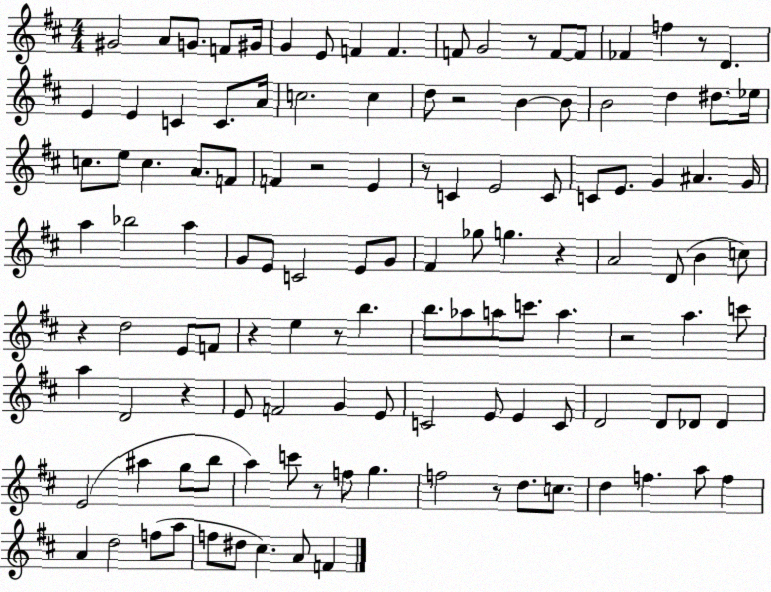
X:1
T:
M:4/4
L:1/8
K:D
^G4 A =G3/2 =F ^G/2 | G2 E =F2 =F3 | =F G4 z =F- =F | _F2 =f2 z D3 |
E2 E2 =C2 =C3/2 A/2 | =c6 =c2 | d z4 B2- B | B4 d2 ^d3/2 _e/2 |
=c3/2 e =c3 A3/2 =F | =F2 z4 E2 | z =C2 E4 =C | =C E3/2 G2 ^A3 G/2 |
a2 _b4 a2 | G E =C4 E G | F2 _g =g3 z2 | A4 (D B2 =c) |
z2 d4 E =F | z2 e2 z b3 | b3/2 _a =a =c'3/2 =a3 | z4 a3 =c' |
a2 D4 z2 | E =F4 G2 E | =C4 E E2 =C | D4 D _D _D2 |
(E4 ^a2 g b | a2) =c' z =f g3 | =f4 z d3/2 =c3/2 | d2 =f3 a =f2 |
A2 d4 (=f a | =f ^d c3) A =F2 |]